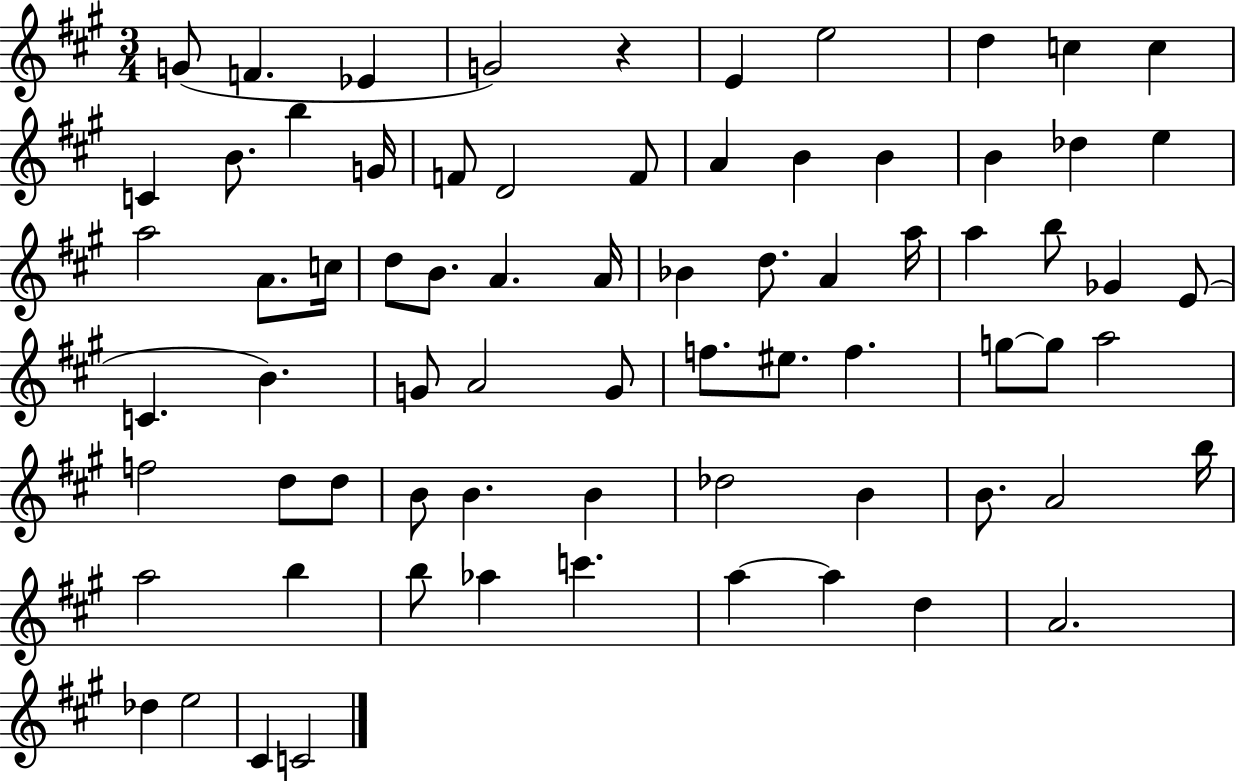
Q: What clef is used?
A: treble